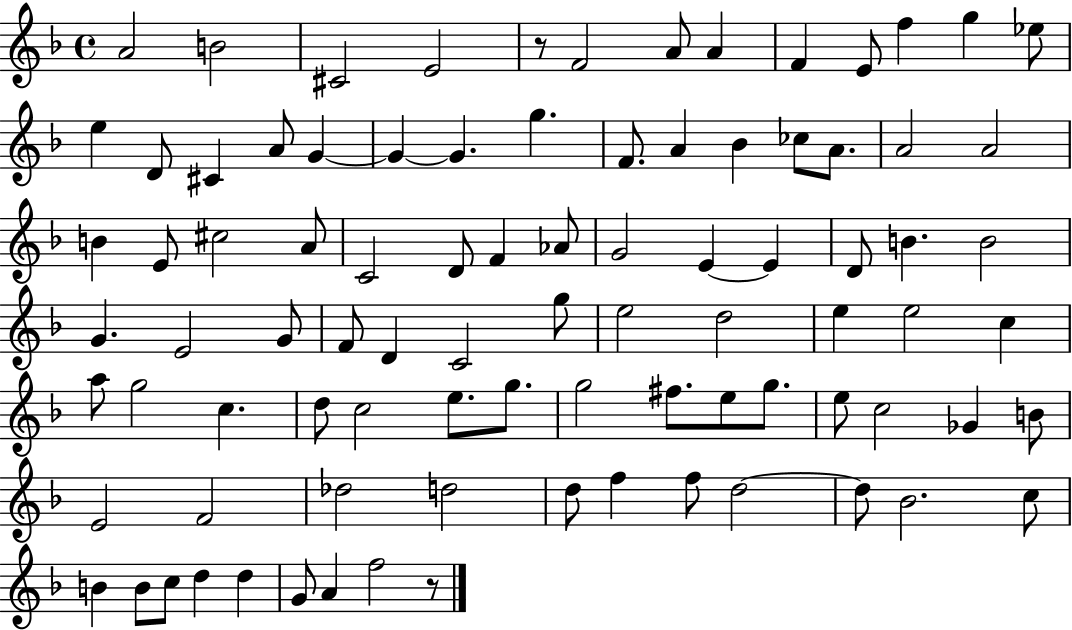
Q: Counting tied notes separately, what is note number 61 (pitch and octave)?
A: G5